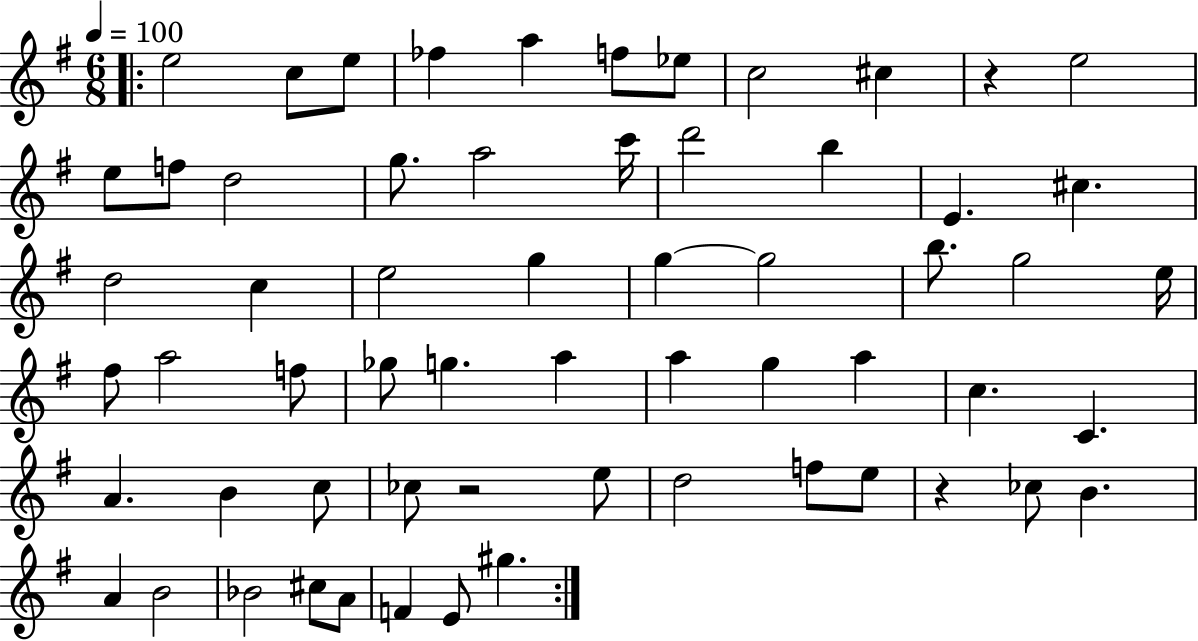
{
  \clef treble
  \numericTimeSignature
  \time 6/8
  \key g \major
  \tempo 4 = 100
  \repeat volta 2 { \bar ".|:" e''2 c''8 e''8 | fes''4 a''4 f''8 ees''8 | c''2 cis''4 | r4 e''2 | \break e''8 f''8 d''2 | g''8. a''2 c'''16 | d'''2 b''4 | e'4. cis''4. | \break d''2 c''4 | e''2 g''4 | g''4~ g''2 | b''8. g''2 e''16 | \break fis''8 a''2 f''8 | ges''8 g''4. a''4 | a''4 g''4 a''4 | c''4. c'4. | \break a'4. b'4 c''8 | ces''8 r2 e''8 | d''2 f''8 e''8 | r4 ces''8 b'4. | \break a'4 b'2 | bes'2 cis''8 a'8 | f'4 e'8 gis''4. | }
}